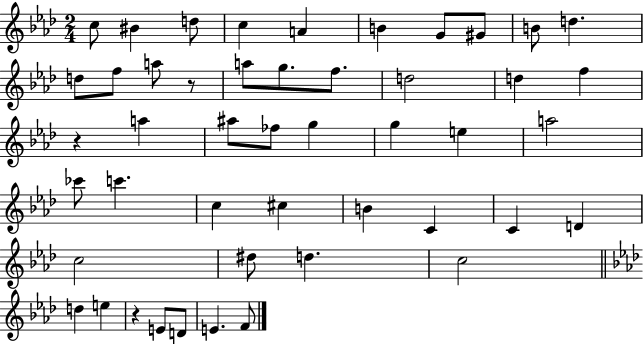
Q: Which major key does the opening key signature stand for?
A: Ab major